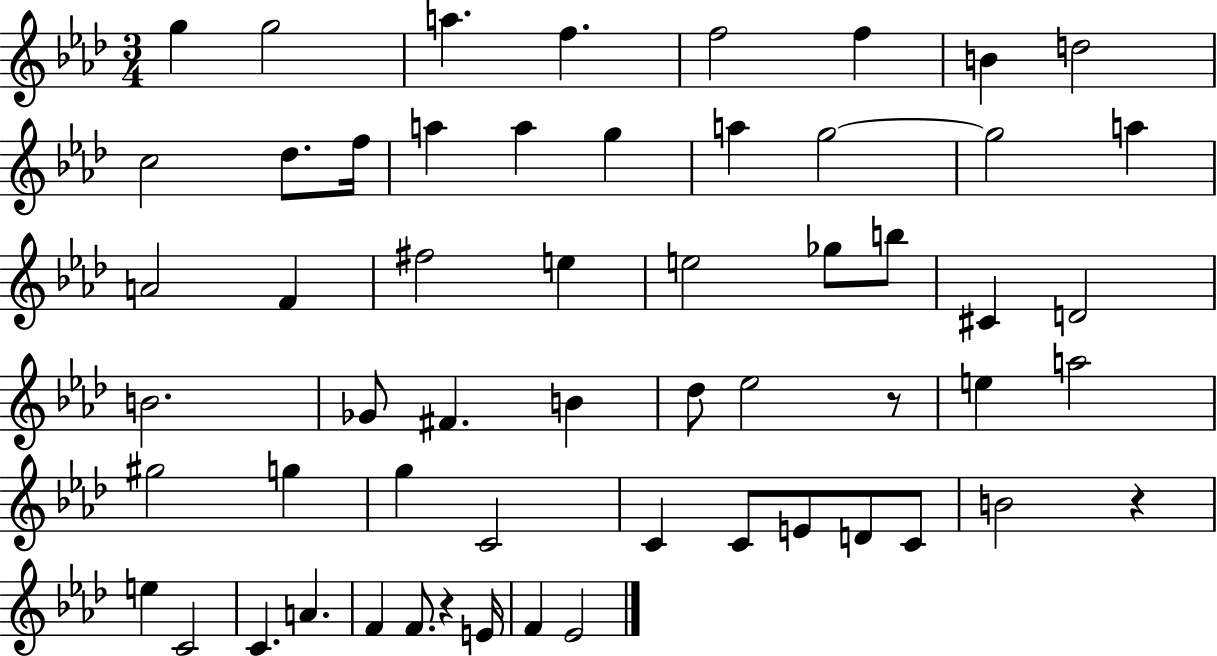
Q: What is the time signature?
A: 3/4